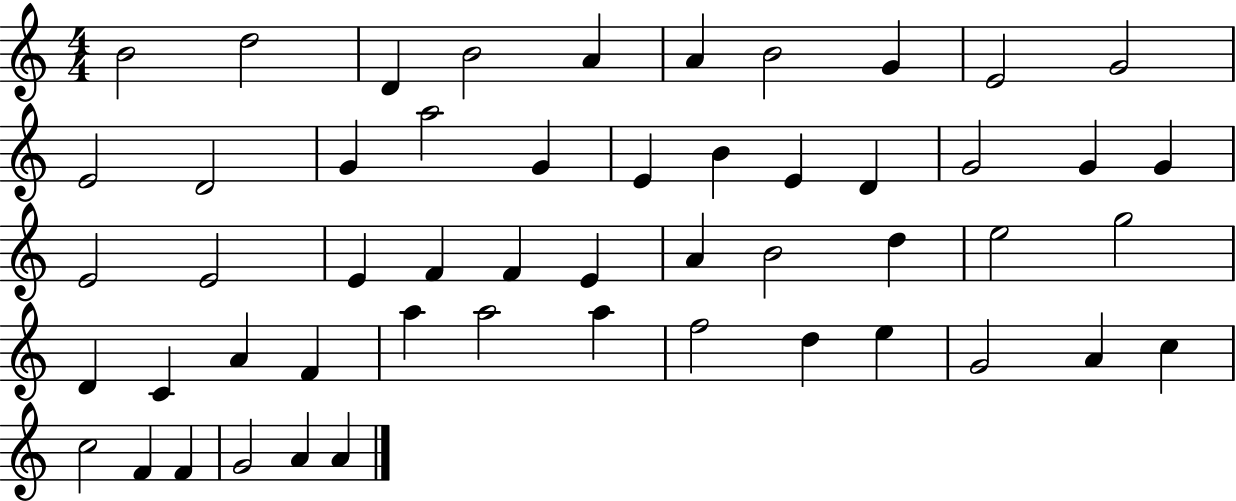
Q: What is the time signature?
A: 4/4